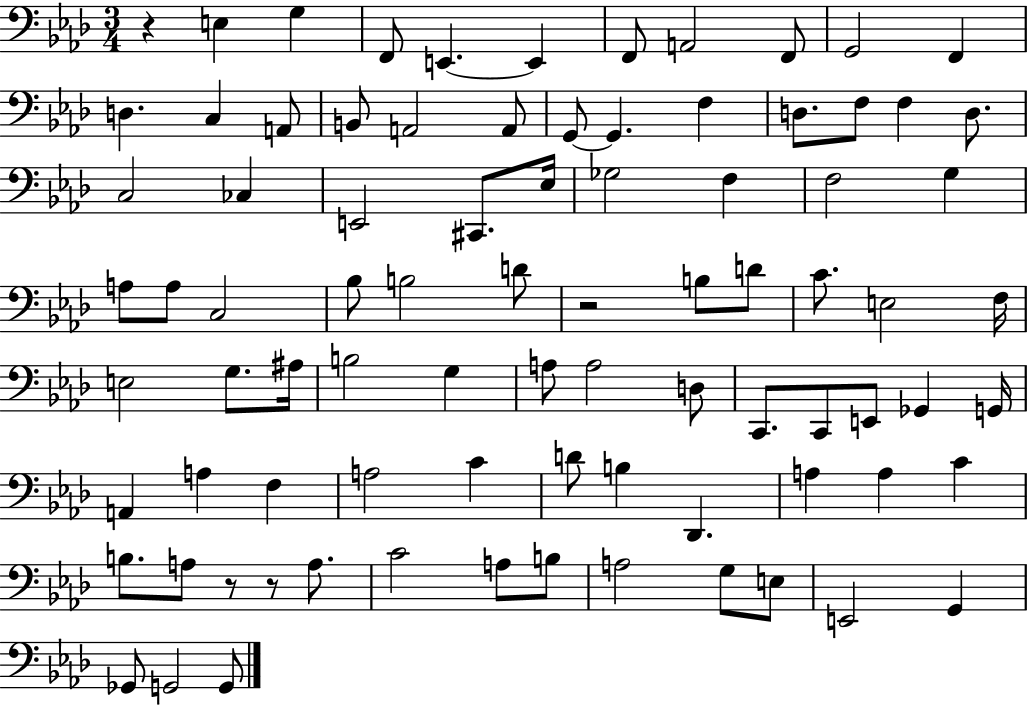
R/q E3/q G3/q F2/e E2/q. E2/q F2/e A2/h F2/e G2/h F2/q D3/q. C3/q A2/e B2/e A2/h A2/e G2/e G2/q. F3/q D3/e. F3/e F3/q D3/e. C3/h Cb3/q E2/h C#2/e. Eb3/s Gb3/h F3/q F3/h G3/q A3/e A3/e C3/h Bb3/e B3/h D4/e R/h B3/e D4/e C4/e. E3/h F3/s E3/h G3/e. A#3/s B3/h G3/q A3/e A3/h D3/e C2/e. C2/e E2/e Gb2/q G2/s A2/q A3/q F3/q A3/h C4/q D4/e B3/q Db2/q. A3/q A3/q C4/q B3/e. A3/e R/e R/e A3/e. C4/h A3/e B3/e A3/h G3/e E3/e E2/h G2/q Gb2/e G2/h G2/e